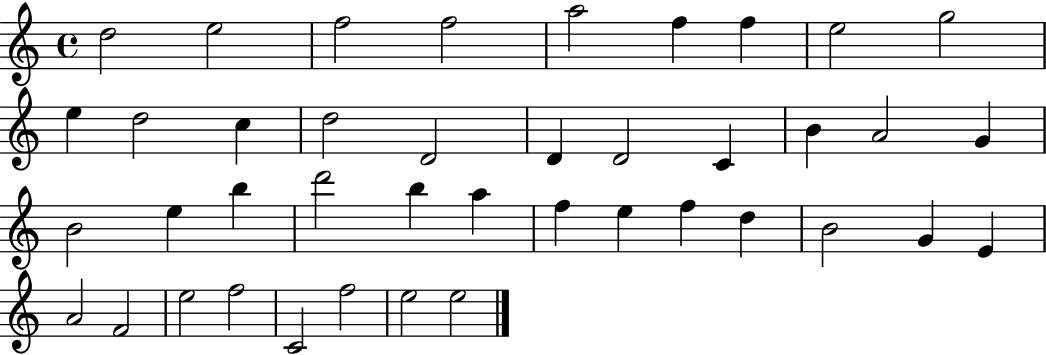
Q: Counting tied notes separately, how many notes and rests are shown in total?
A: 41